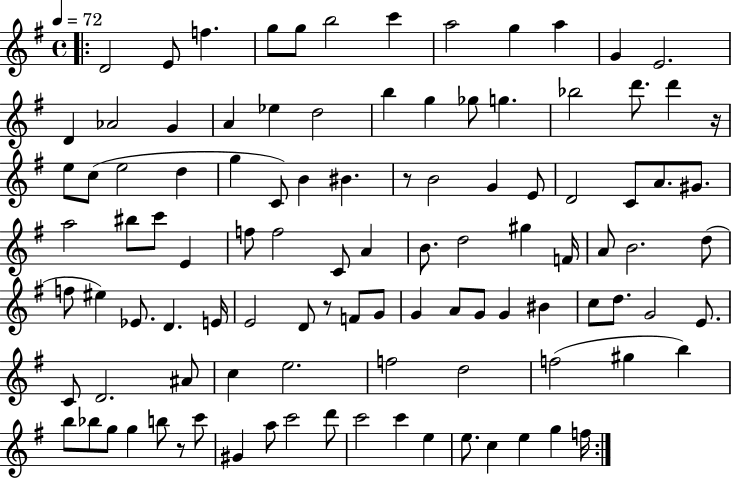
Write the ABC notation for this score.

X:1
T:
M:C
L:1/8
Q:1/4=72
K:G
|: D4 E =f3 | g g b4 c'2 | a4 g2 a2 | G2 E6 |
D2 _A4 G2 | A2 _e2 d4 | b2 g2 _g =g3 | _b4 d'3/2 d'2 z/2 |
e (c e4 d2 | g2 C) B2 ^B3 | z B4 G2 E | D4 C A3/2 ^G3/2 |
a4 ^b c' E2 | =f =f4 C A2 | B3/2 d4 ^g2 =F/2 | A B6 (d |
=f ^e2) _E3/2 D3 =E/2 | E4 D z =F G | G2 A G G2 ^B2 | c d3/2 G4 E3/2 |
C D6 ^A | c2 e6 | =f4 d4 | (=f4 ^g2 b2) |
b _b g g2 =b z c' | ^G2 a c'4 d' | c'4 c'2 e2 | e3/2 c2 e2 g2 =f/2 :|